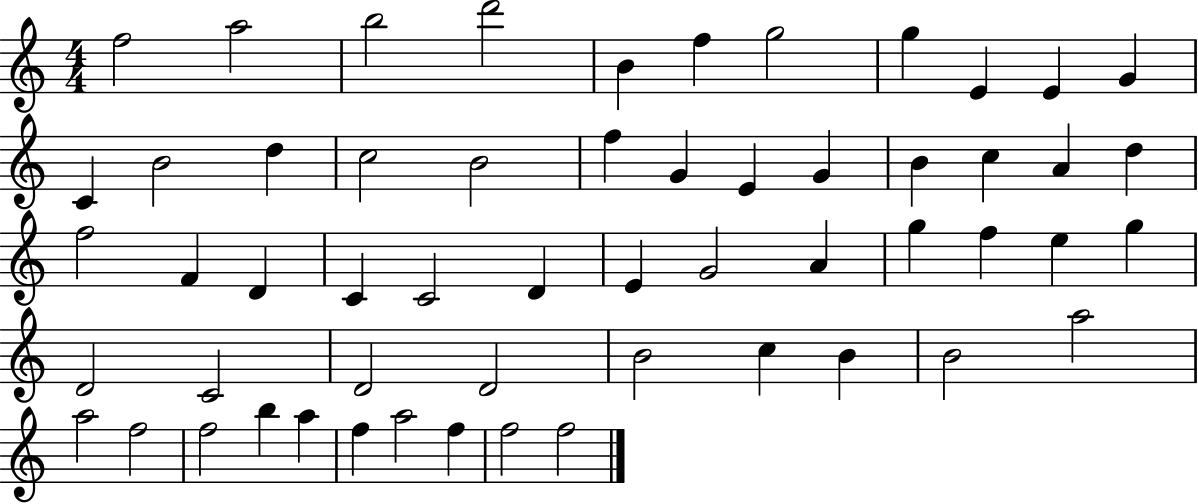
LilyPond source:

{
  \clef treble
  \numericTimeSignature
  \time 4/4
  \key c \major
  f''2 a''2 | b''2 d'''2 | b'4 f''4 g''2 | g''4 e'4 e'4 g'4 | \break c'4 b'2 d''4 | c''2 b'2 | f''4 g'4 e'4 g'4 | b'4 c''4 a'4 d''4 | \break f''2 f'4 d'4 | c'4 c'2 d'4 | e'4 g'2 a'4 | g''4 f''4 e''4 g''4 | \break d'2 c'2 | d'2 d'2 | b'2 c''4 b'4 | b'2 a''2 | \break a''2 f''2 | f''2 b''4 a''4 | f''4 a''2 f''4 | f''2 f''2 | \break \bar "|."
}